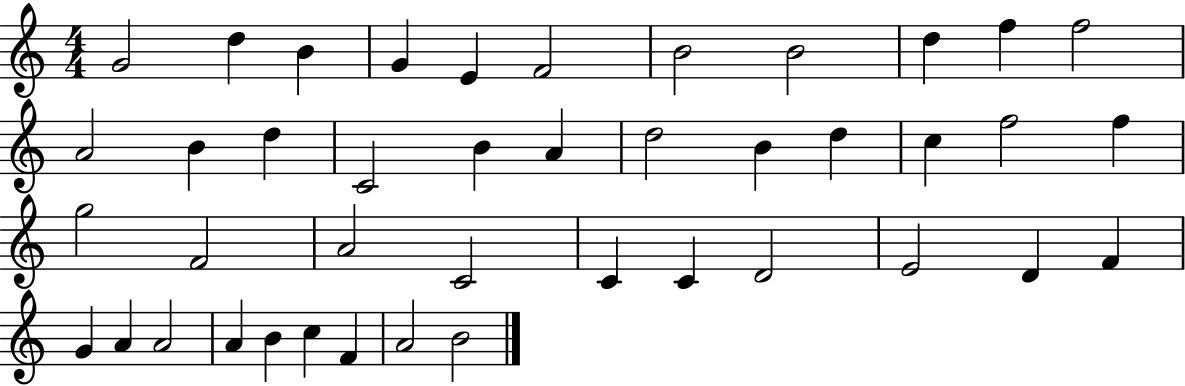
G4/h D5/q B4/q G4/q E4/q F4/h B4/h B4/h D5/q F5/q F5/h A4/h B4/q D5/q C4/h B4/q A4/q D5/h B4/q D5/q C5/q F5/h F5/q G5/h F4/h A4/h C4/h C4/q C4/q D4/h E4/h D4/q F4/q G4/q A4/q A4/h A4/q B4/q C5/q F4/q A4/h B4/h